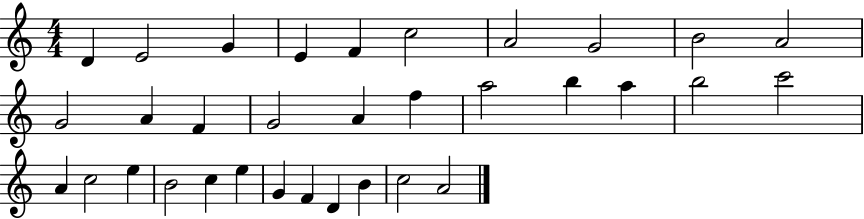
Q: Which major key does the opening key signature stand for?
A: C major